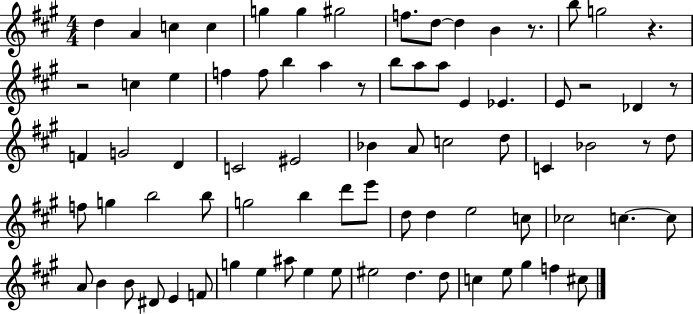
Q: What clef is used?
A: treble